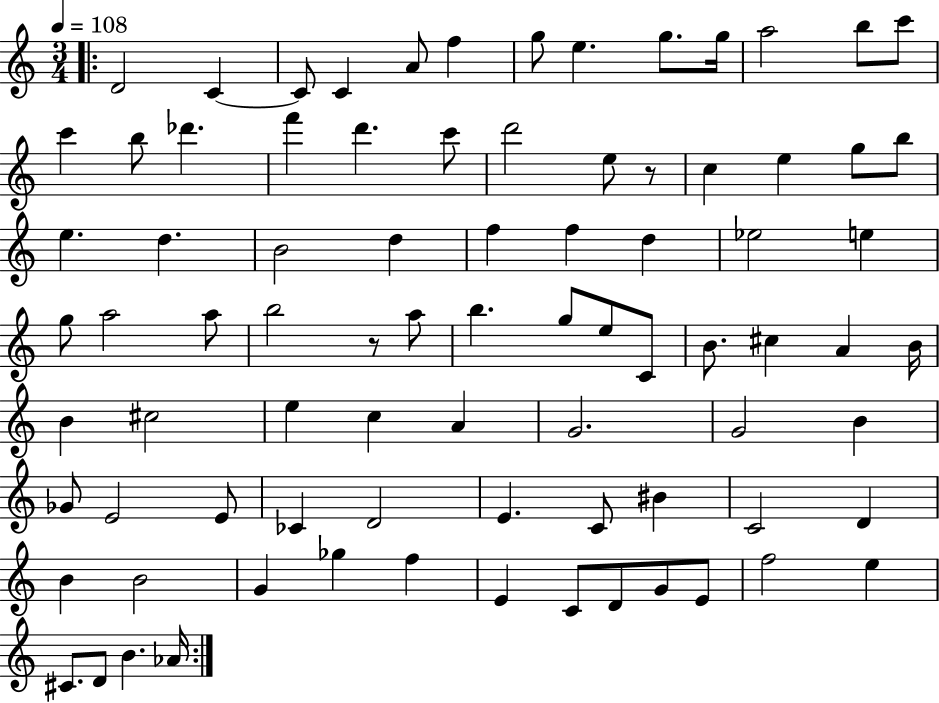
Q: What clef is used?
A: treble